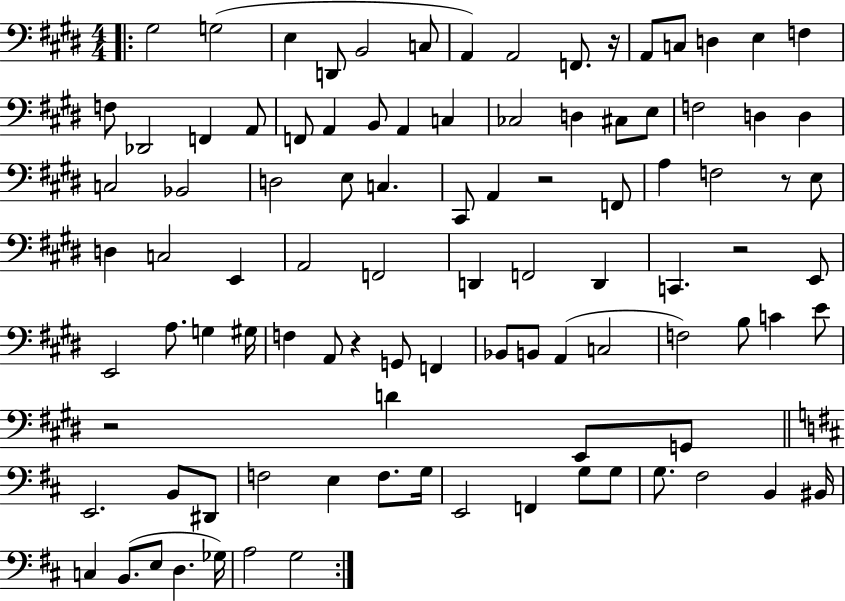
{
  \clef bass
  \numericTimeSignature
  \time 4/4
  \key e \major
  \repeat volta 2 { \bar ".|:" gis2 g2( | e4 d,8 b,2 c8 | a,4) a,2 f,8. r16 | a,8 c8 d4 e4 f4 | \break f8 des,2 f,4 a,8 | f,8 a,4 b,8 a,4 c4 | ces2 d4 cis8 e8 | f2 d4 d4 | \break c2 bes,2 | d2 e8 c4. | cis,8 a,4 r2 f,8 | a4 f2 r8 e8 | \break d4 c2 e,4 | a,2 f,2 | d,4 f,2 d,4 | c,4. r2 e,8 | \break e,2 a8. g4 gis16 | f4 a,8 r4 g,8 f,4 | bes,8 b,8 a,4( c2 | f2) b8 c'4 e'8 | \break r2 d'4 e,8 g,8 | \bar "||" \break \key b \minor e,2. b,8 dis,8 | f2 e4 f8. g16 | e,2 f,4 g8 g8 | g8. fis2 b,4 bis,16 | \break c4 b,8.( e8 d4. ges16) | a2 g2 | }
}